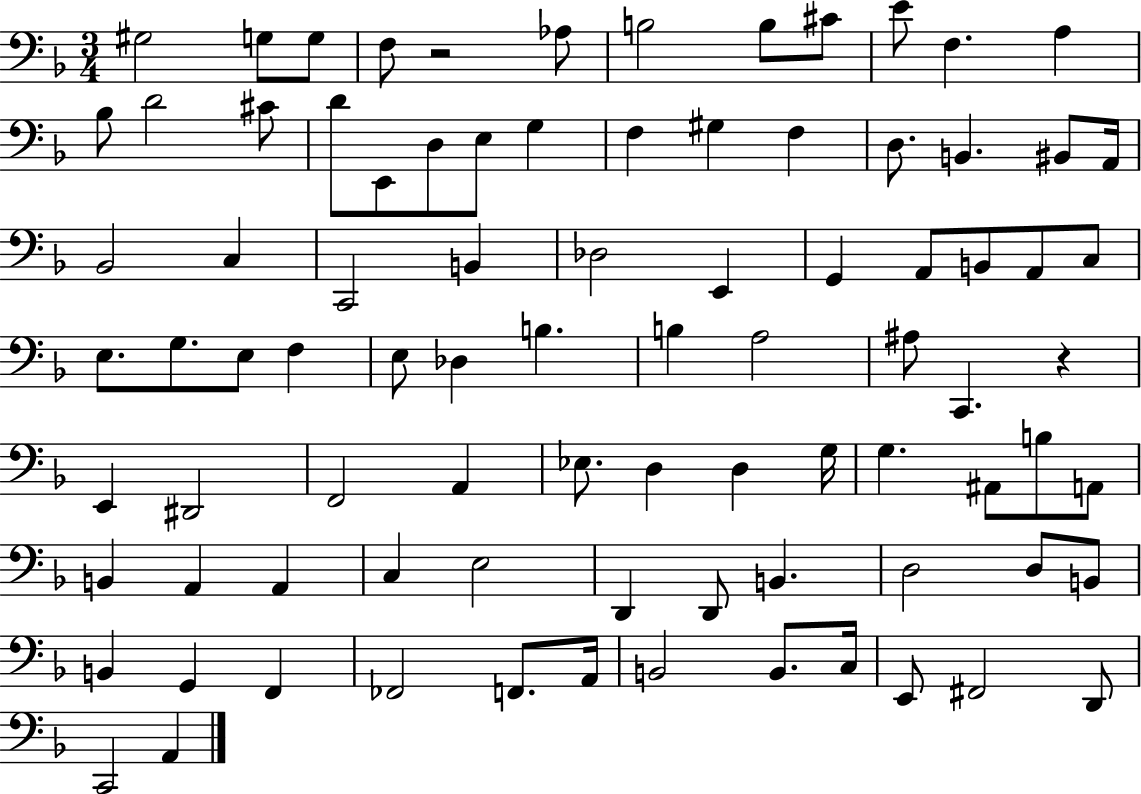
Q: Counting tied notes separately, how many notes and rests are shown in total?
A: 87